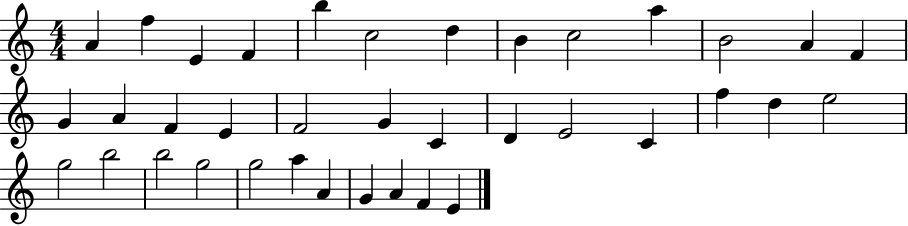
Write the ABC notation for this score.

X:1
T:
M:4/4
L:1/8
K:C
A2 f2 E2 F2 | b2 c4 d2 | B2 c4 a2 | B4 A2 F2 |
G2 A2 F2 E2 | F4 G2 C2 | D2 E4 C2 | f2 d2 e4 |
g4 b4 | b4 g4 | g4 a2 A2 | G2 A2 F2 E2 |]